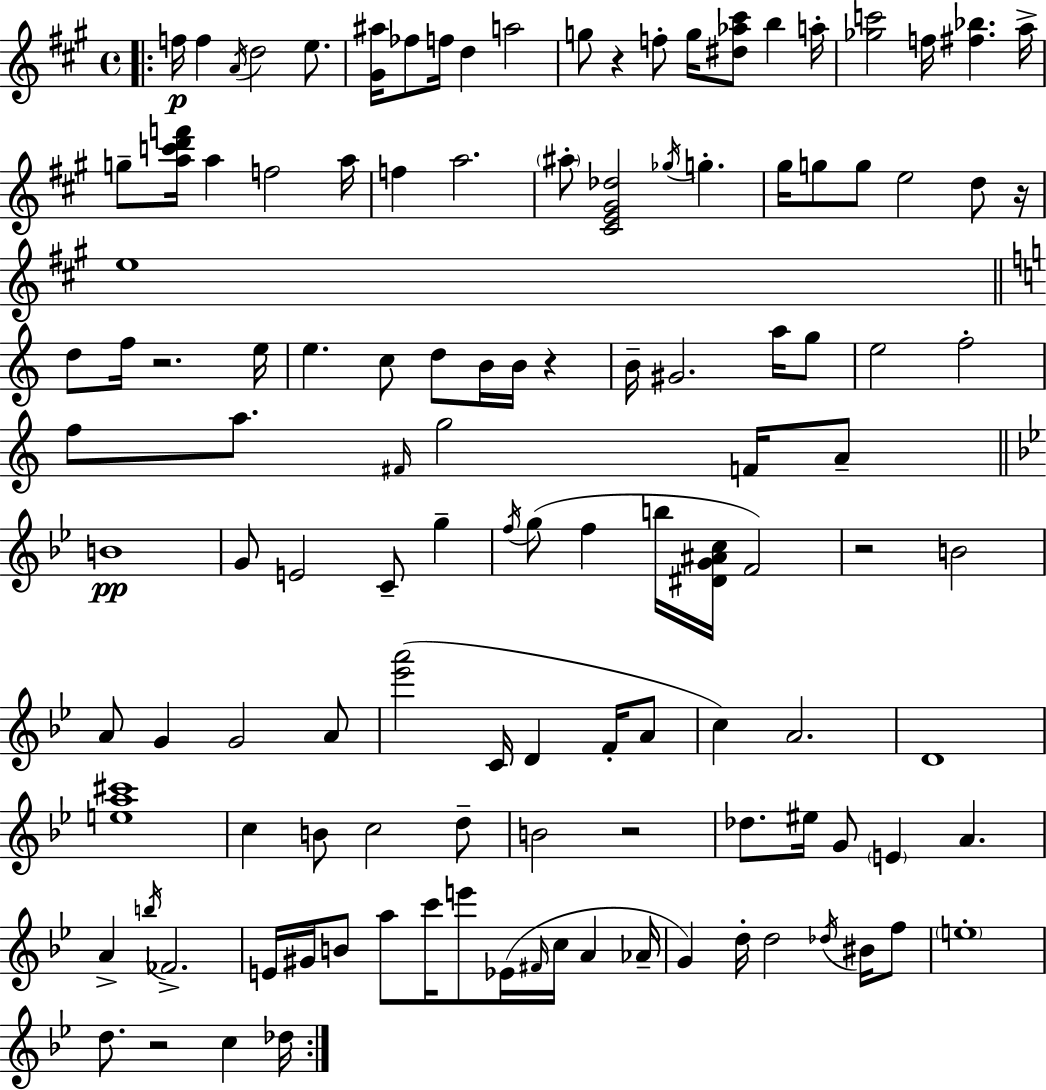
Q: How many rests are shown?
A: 7